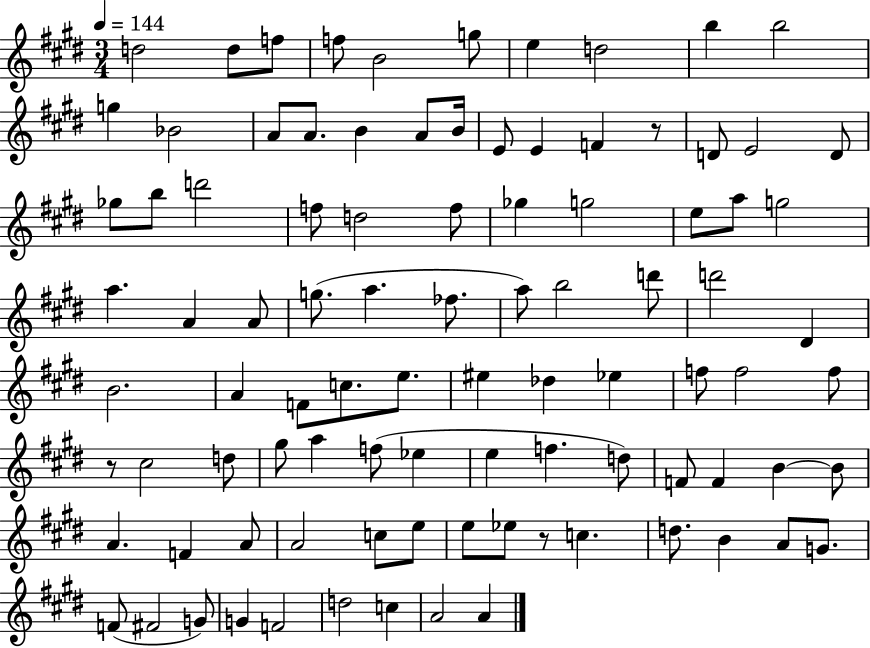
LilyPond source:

{
  \clef treble
  \numericTimeSignature
  \time 3/4
  \key e \major
  \tempo 4 = 144
  d''2 d''8 f''8 | f''8 b'2 g''8 | e''4 d''2 | b''4 b''2 | \break g''4 bes'2 | a'8 a'8. b'4 a'8 b'16 | e'8 e'4 f'4 r8 | d'8 e'2 d'8 | \break ges''8 b''8 d'''2 | f''8 d''2 f''8 | ges''4 g''2 | e''8 a''8 g''2 | \break a''4. a'4 a'8 | g''8.( a''4. fes''8. | a''8) b''2 d'''8 | d'''2 dis'4 | \break b'2. | a'4 f'8 c''8. e''8. | eis''4 des''4 ees''4 | f''8 f''2 f''8 | \break r8 cis''2 d''8 | gis''8 a''4 f''8( ees''4 | e''4 f''4. d''8) | f'8 f'4 b'4~ b'8 | \break a'4. f'4 a'8 | a'2 c''8 e''8 | e''8 ees''8 r8 c''4. | d''8. b'4 a'8 g'8. | \break f'8( fis'2 g'8) | g'4 f'2 | d''2 c''4 | a'2 a'4 | \break \bar "|."
}